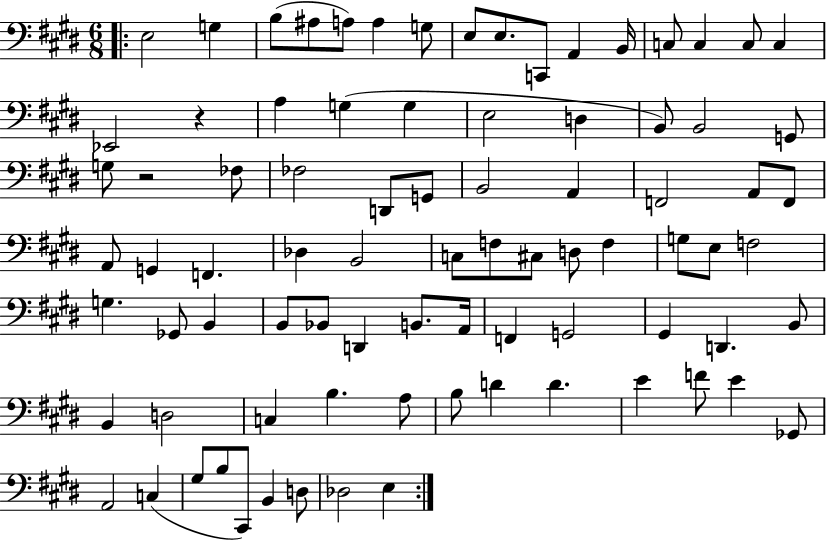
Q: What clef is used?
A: bass